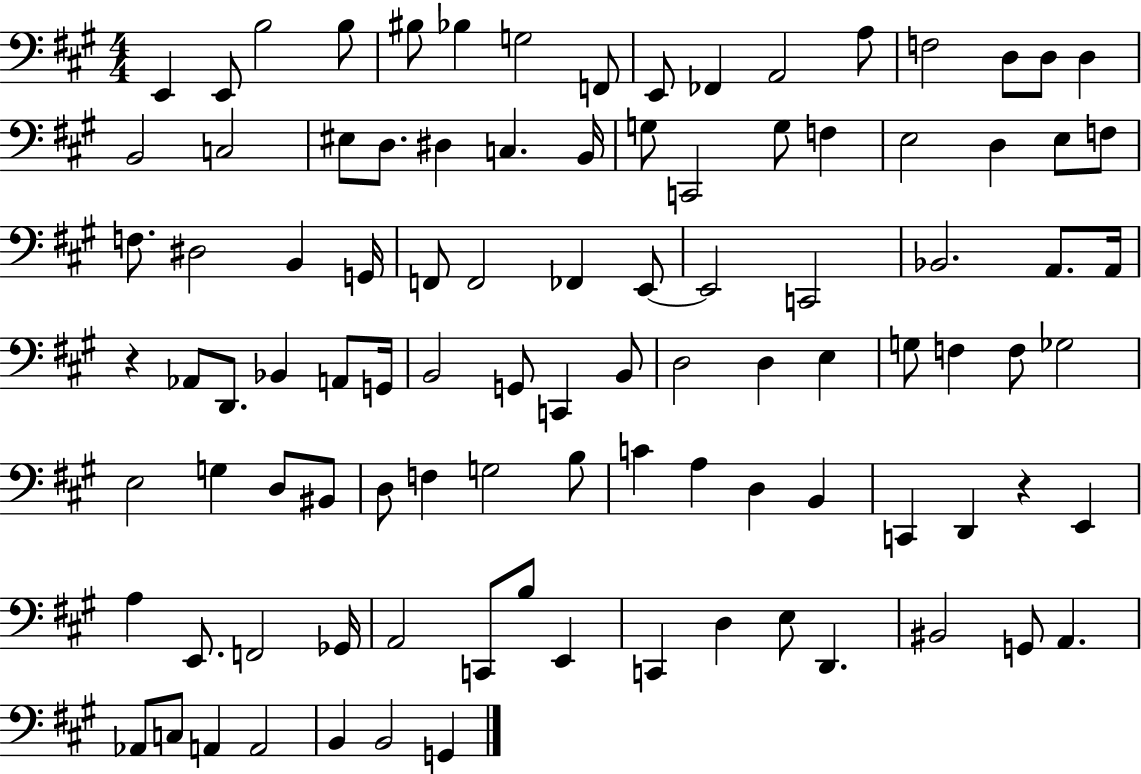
E2/q E2/e B3/h B3/e B#3/e Bb3/q G3/h F2/e E2/e Fb2/q A2/h A3/e F3/h D3/e D3/e D3/q B2/h C3/h E#3/e D3/e. D#3/q C3/q. B2/s G3/e C2/h G3/e F3/q E3/h D3/q E3/e F3/e F3/e. D#3/h B2/q G2/s F2/e F2/h Fb2/q E2/e E2/h C2/h Bb2/h. A2/e. A2/s R/q Ab2/e D2/e. Bb2/q A2/e G2/s B2/h G2/e C2/q B2/e D3/h D3/q E3/q G3/e F3/q F3/e Gb3/h E3/h G3/q D3/e B#2/e D3/e F3/q G3/h B3/e C4/q A3/q D3/q B2/q C2/q D2/q R/q E2/q A3/q E2/e. F2/h Gb2/s A2/h C2/e B3/e E2/q C2/q D3/q E3/e D2/q. B#2/h G2/e A2/q. Ab2/e C3/e A2/q A2/h B2/q B2/h G2/q